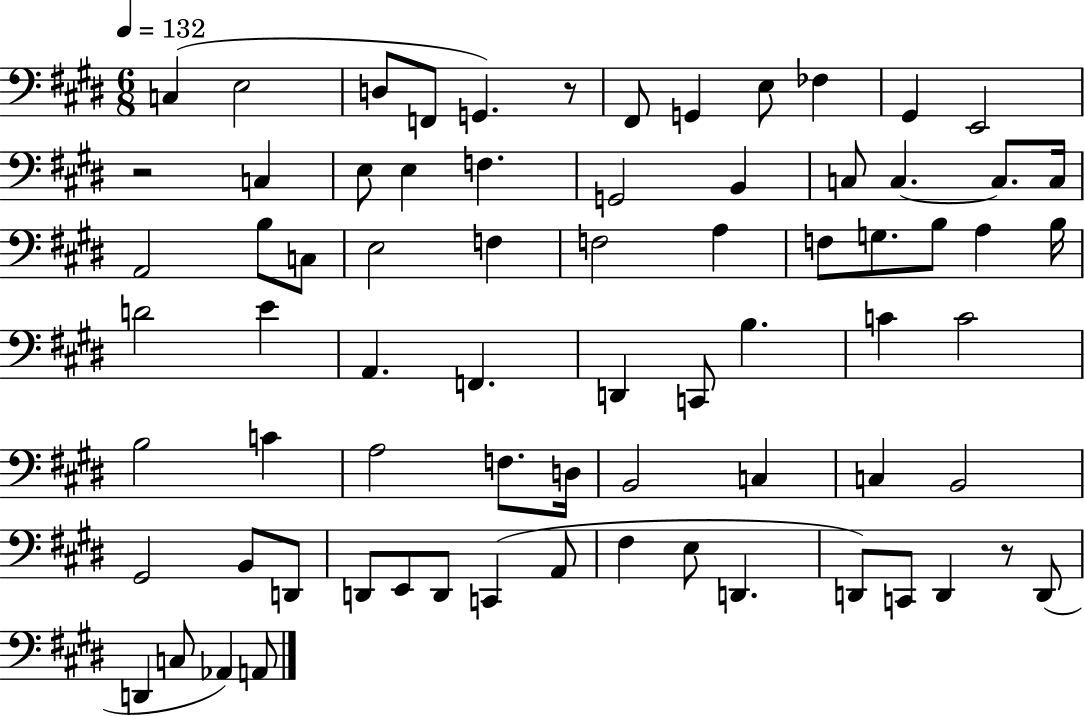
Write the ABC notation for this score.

X:1
T:
M:6/8
L:1/8
Q:1/4=132
K:E clef=bass
(=C,2 E,4 | =D, =F,, =G,,3) z | F,, =G,,2 E, _F,2 | G,,2 E,,4 |
z4 =C,2 | E, E,2 =F,3 | =G,,4 B,,2 | =C, =C,3- =C,3/2 =C,/2 |
A,,4 B, =C, | E,4 =F,2 | =F,4 A,2 | =F, =G,3/2 B, A,2 B,/2 |
=D4 E2 | A,,3 =F,,3 | =D,,2 =C,, B,3 | =C2 =C4 |
B,4 =C2 | A,4 =F,3/2 =D,/2 | B,,4 =C,2 | =C,2 B,,4 |
G,,4 B,, =D,, | =D,, E,, =D,, (=C,,2 A,, | F,2 E, =D,,3 | =D,,) =C,, =D,,2 z (=D,, |
=D,,2 =C, _A,,2) =A,, |]